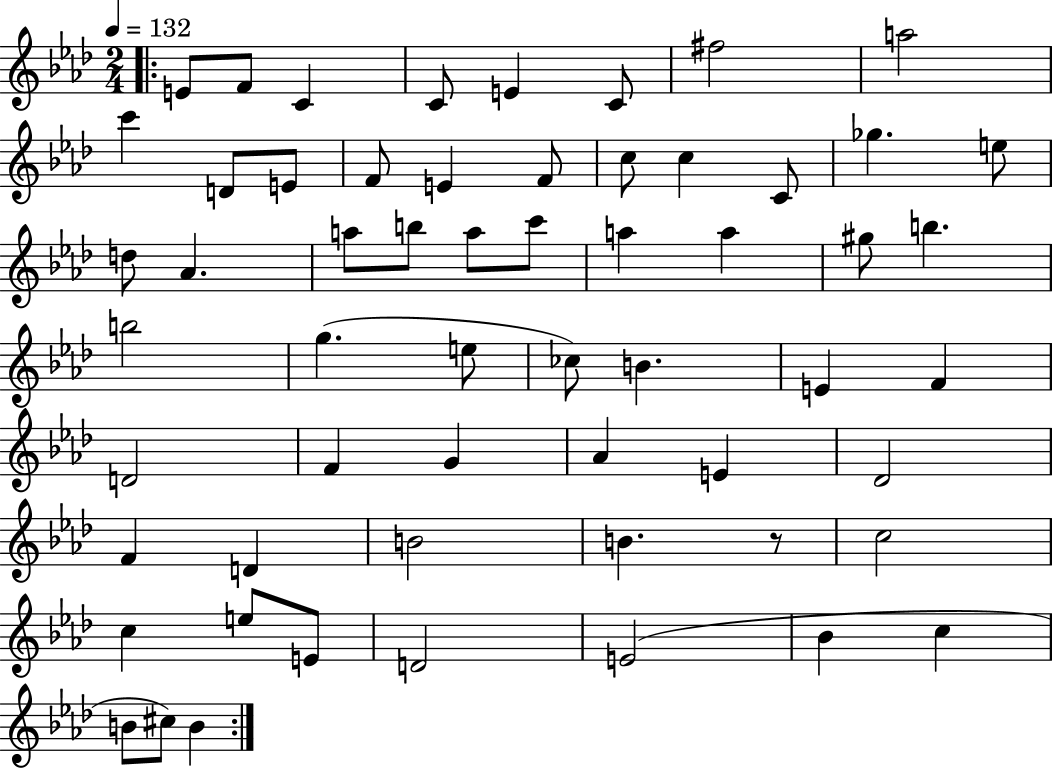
{
  \clef treble
  \numericTimeSignature
  \time 2/4
  \key aes \major
  \tempo 4 = 132
  \repeat volta 2 { \bar ".|:" e'8 f'8 c'4 | c'8 e'4 c'8 | fis''2 | a''2 | \break c'''4 d'8 e'8 | f'8 e'4 f'8 | c''8 c''4 c'8 | ges''4. e''8 | \break d''8 aes'4. | a''8 b''8 a''8 c'''8 | a''4 a''4 | gis''8 b''4. | \break b''2 | g''4.( e''8 | ces''8) b'4. | e'4 f'4 | \break d'2 | f'4 g'4 | aes'4 e'4 | des'2 | \break f'4 d'4 | b'2 | b'4. r8 | c''2 | \break c''4 e''8 e'8 | d'2 | e'2( | bes'4 c''4 | \break b'8 cis''8) b'4 | }
}